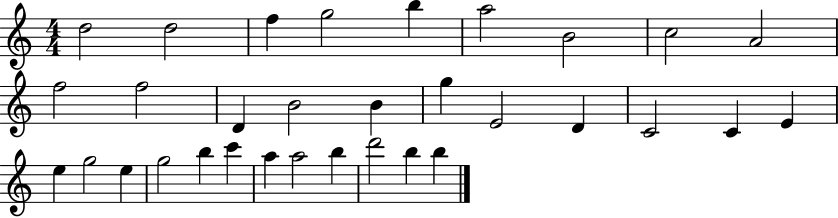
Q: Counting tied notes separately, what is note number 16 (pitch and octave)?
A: E4